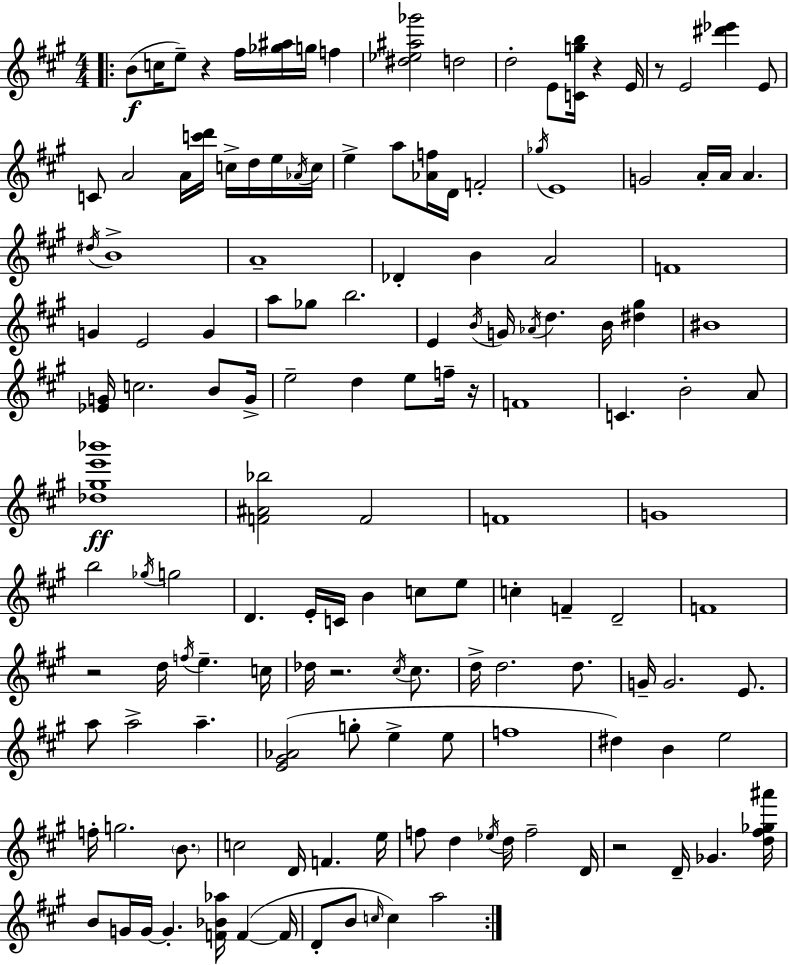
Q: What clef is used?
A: treble